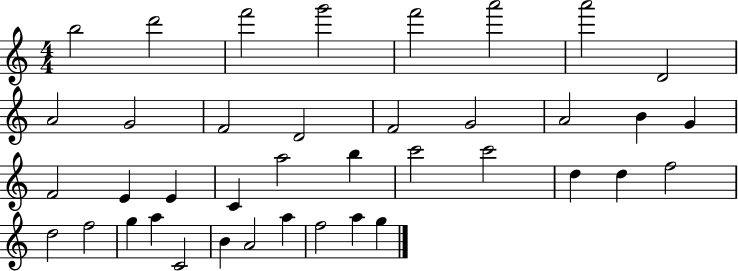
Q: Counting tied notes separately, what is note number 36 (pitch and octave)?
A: A5